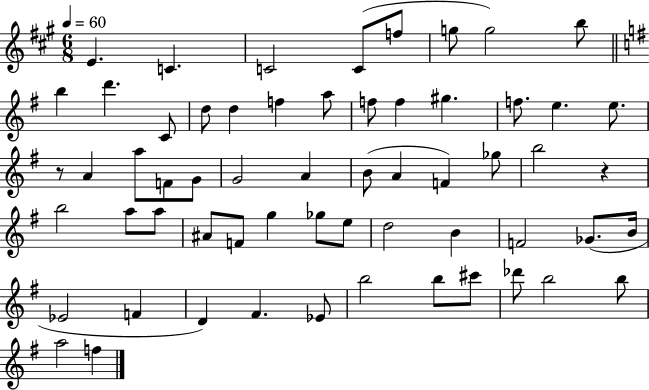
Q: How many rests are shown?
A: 2